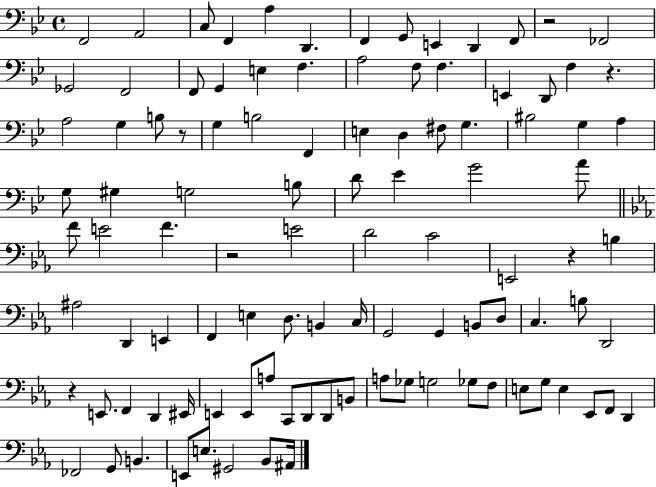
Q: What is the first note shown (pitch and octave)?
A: F2